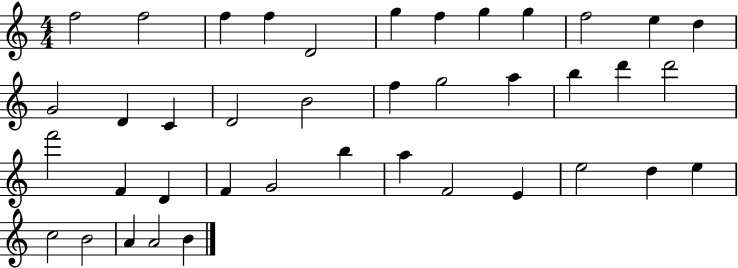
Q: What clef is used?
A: treble